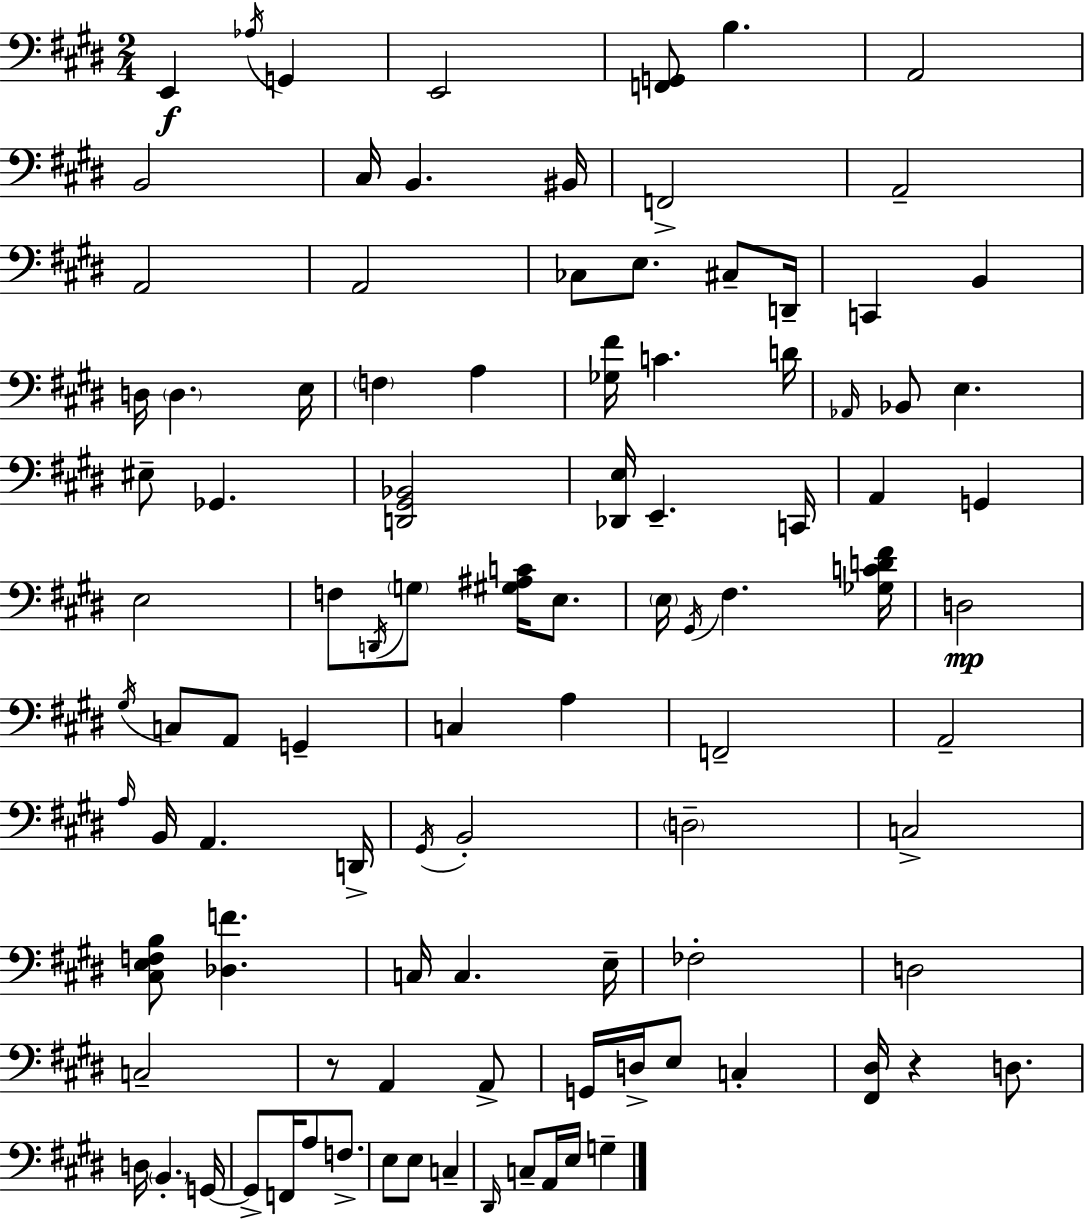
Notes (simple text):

E2/q {Ab3/s} G2/q E2/h [F2,G2]/e B3/q. A2/h B2/h C#3/s B2/q. B#2/s F2/h A2/h A2/h A2/h Cb3/e E3/e. C#3/e D2/s C2/q B2/q D3/s D3/q. E3/s F3/q A3/q [Gb3,F#4]/s C4/q. D4/s {Ab2/s} Bb2/e E3/q. E#3/e Gb2/q. [D2,G#2,Bb2]/h [Db2,E3]/s E2/q. C2/s A2/q G2/q E3/h F3/e {D2/s} G3/e [G#3,A#3,C4]/s E3/e. E3/s {G#2/s} F#3/q. [Gb3,C4,D4,F#4]/s D3/h {G#3/s} C3/e A2/e G2/q C3/q A3/q F2/h A2/h {A3/s} B2/s A2/q. D2/s {G#2/s} B2/h D3/h C3/h [C#3,E3,F3,B3]/e [Db3,F4]/q. C3/s C3/q. E3/s Fb3/h D3/h C3/h R/e A2/q A2/e G2/s D3/s E3/e C3/q [F#2,D#3]/s R/q D3/e. D3/s B2/q. G2/s G2/e F2/s A3/e F3/e. E3/e E3/e C3/q {D#2/s} C3/e A2/s E3/s G3/q